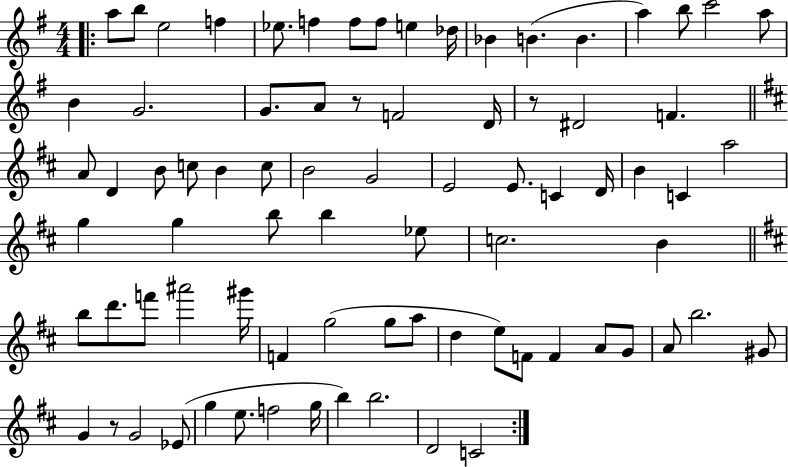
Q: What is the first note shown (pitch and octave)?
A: A5